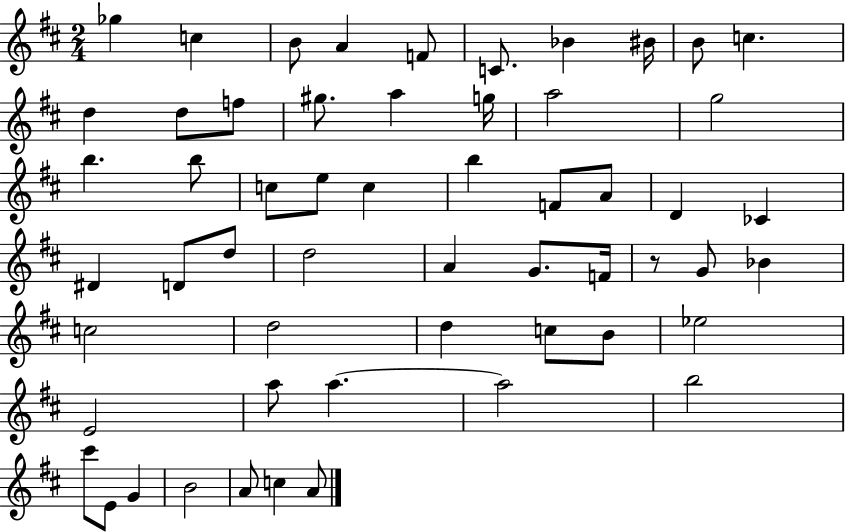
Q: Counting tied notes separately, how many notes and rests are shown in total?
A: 56